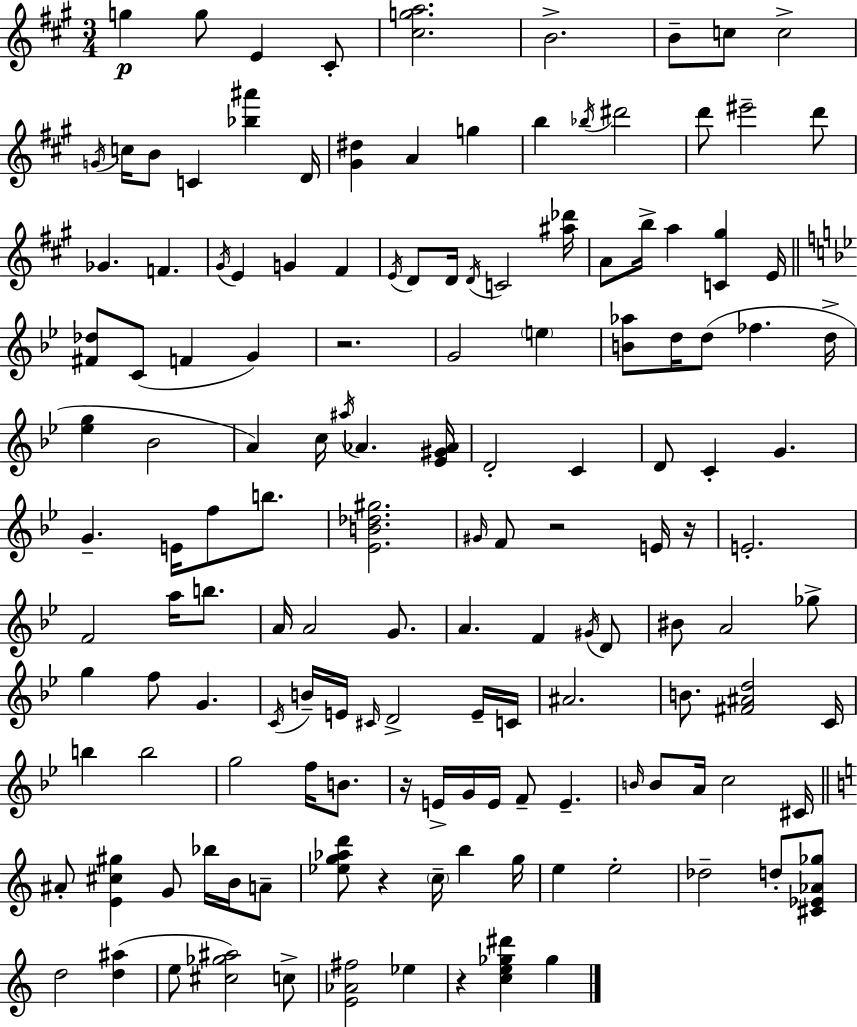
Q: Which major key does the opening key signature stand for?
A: A major